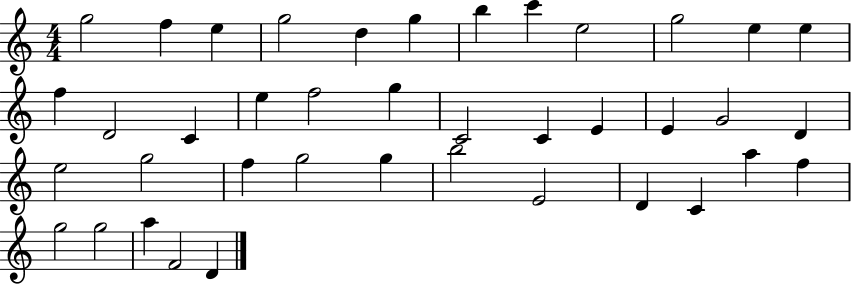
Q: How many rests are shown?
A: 0